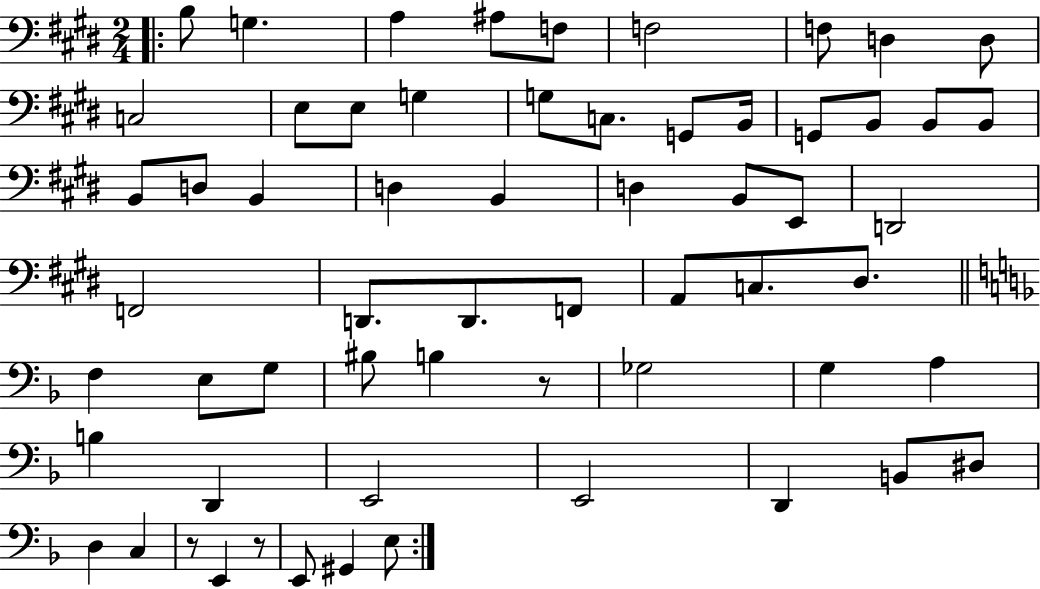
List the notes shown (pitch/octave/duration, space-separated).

B3/e G3/q. A3/q A#3/e F3/e F3/h F3/e D3/q D3/e C3/h E3/e E3/e G3/q G3/e C3/e. G2/e B2/s G2/e B2/e B2/e B2/e B2/e D3/e B2/q D3/q B2/q D3/q B2/e E2/e D2/h F2/h D2/e. D2/e. F2/e A2/e C3/e. D#3/e. F3/q E3/e G3/e B#3/e B3/q R/e Gb3/h G3/q A3/q B3/q D2/q E2/h E2/h D2/q B2/e D#3/e D3/q C3/q R/e E2/q R/e E2/e G#2/q E3/e